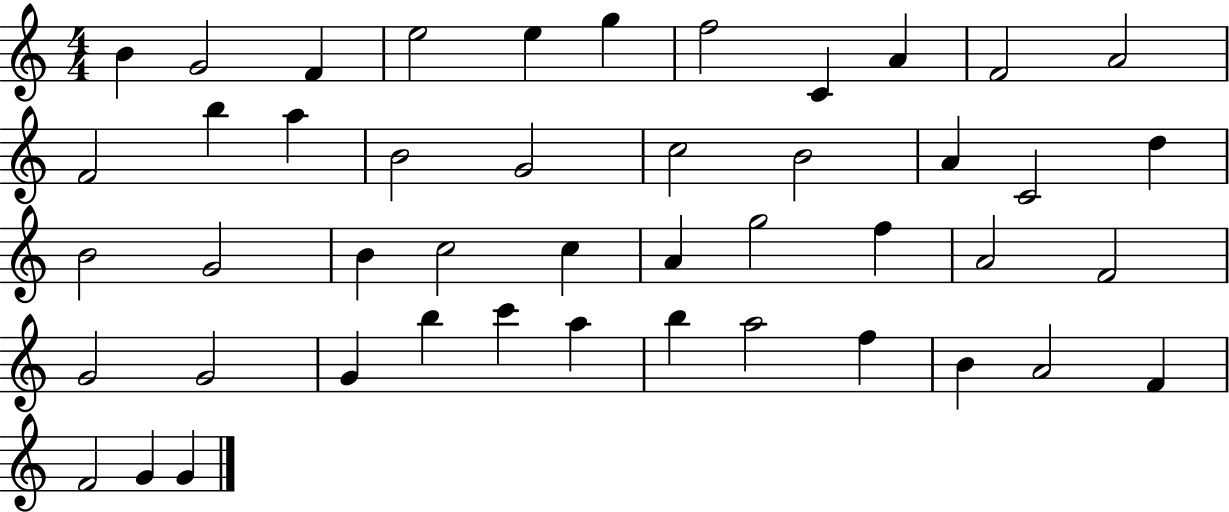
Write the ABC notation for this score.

X:1
T:
M:4/4
L:1/8
K:C
B2 G4 F2 | e4 e2 g2 | f4 C2 A2 | F4 A4 |
F4 b2 a2 | B4 G4 | c4 B4 | A2 C4 d2 |
B4 G4 | B2 c4 c2 | A2 g4 f2 | A4 F4 |
G4 G4 | G2 b2 c'2 a2 | b2 a4 f2 | B2 A4 F2 |
F4 G2 G2 |]